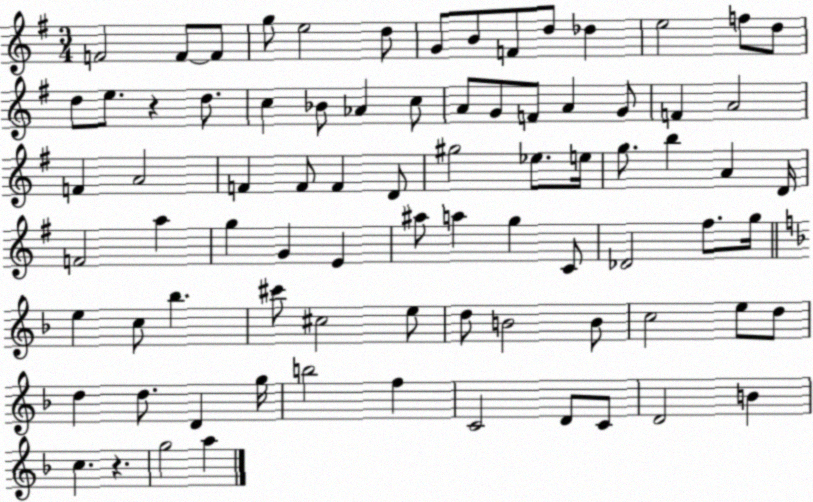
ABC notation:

X:1
T:
M:3/4
L:1/8
K:G
=F4 =F- =F | g e4 d | G B =F d _d2 | e4 =f d |
d e3/2 z2 d3/2 | c2 _B _A2 c | A G =F A2 G | =F2 A4 |
=F2 A4 | =F2 =F =F2 D | ^g4 _e3/2 =e/2 | g3/2 b2 A2 D/2 |
=F4 a2 | g2 G2 E2 | ^a =a2 g2 C | _D4 f3/2 g/2 ||
K:F
e2 c b3 | ^c' ^c4 e | d =B4 =B | c4 e d |
d2 d3/2 D2 g/2 | =b4 f2 | C4 D C | D4 =B2 |
c3 z3 | g4 a2 |]